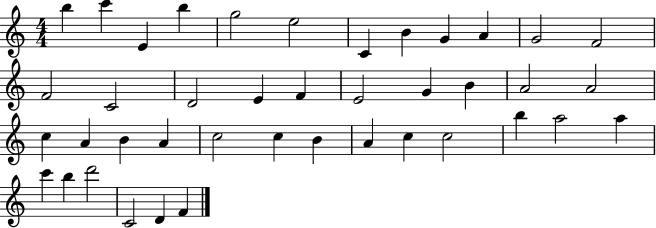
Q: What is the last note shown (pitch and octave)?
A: F4